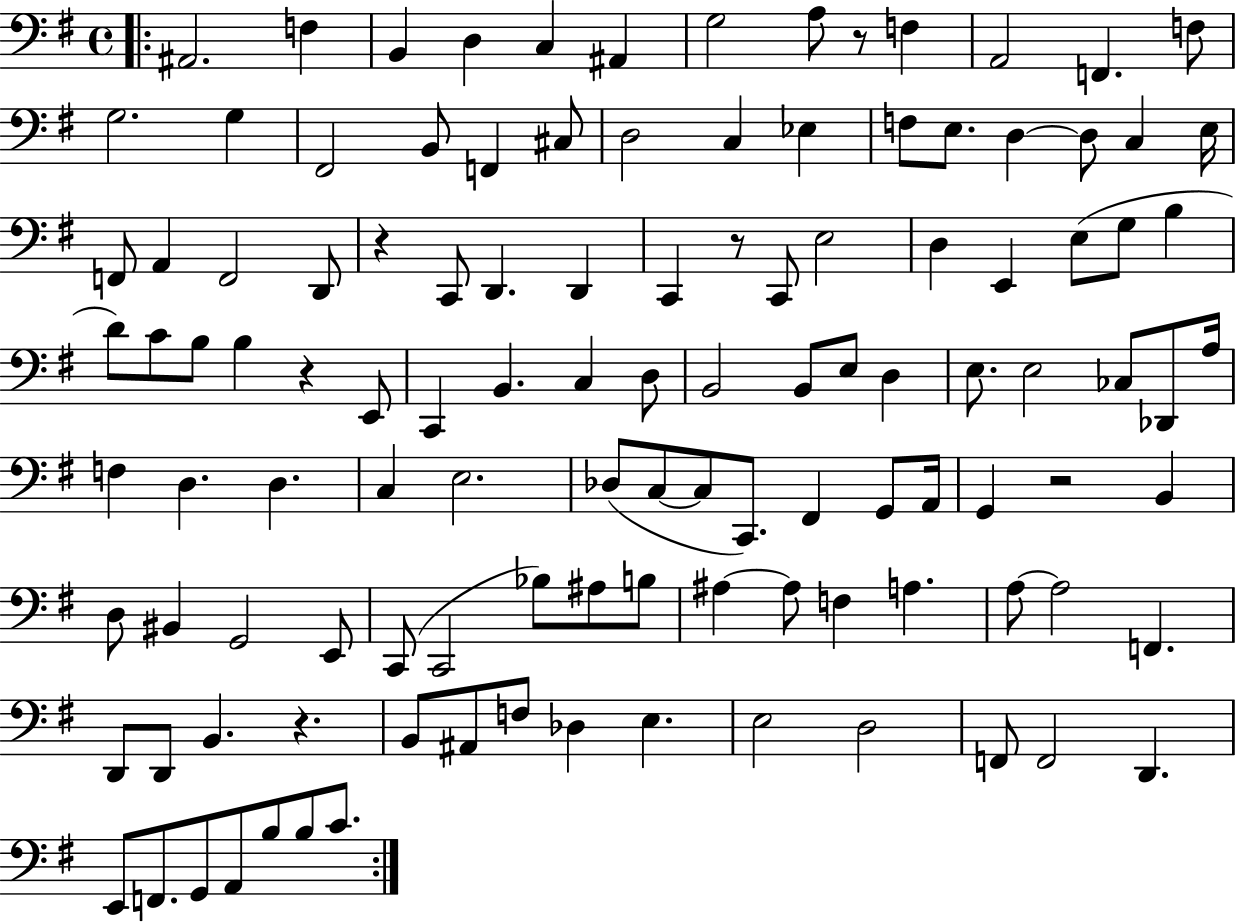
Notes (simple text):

A#2/h. F3/q B2/q D3/q C3/q A#2/q G3/h A3/e R/e F3/q A2/h F2/q. F3/e G3/h. G3/q F#2/h B2/e F2/q C#3/e D3/h C3/q Eb3/q F3/e E3/e. D3/q D3/e C3/q E3/s F2/e A2/q F2/h D2/e R/q C2/e D2/q. D2/q C2/q R/e C2/e E3/h D3/q E2/q E3/e G3/e B3/q D4/e C4/e B3/e B3/q R/q E2/e C2/q B2/q. C3/q D3/e B2/h B2/e E3/e D3/q E3/e. E3/h Cb3/e Db2/e A3/s F3/q D3/q. D3/q. C3/q E3/h. Db3/e C3/e C3/e C2/e. F#2/q G2/e A2/s G2/q R/h B2/q D3/e B#2/q G2/h E2/e C2/e C2/h Bb3/e A#3/e B3/e A#3/q A#3/e F3/q A3/q. A3/e A3/h F2/q. D2/e D2/e B2/q. R/q. B2/e A#2/e F3/e Db3/q E3/q. E3/h D3/h F2/e F2/h D2/q. E2/e F2/e. G2/e A2/e B3/e B3/e C4/e.